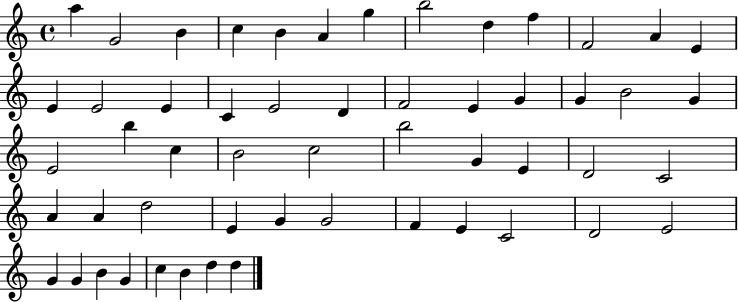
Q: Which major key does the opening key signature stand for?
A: C major